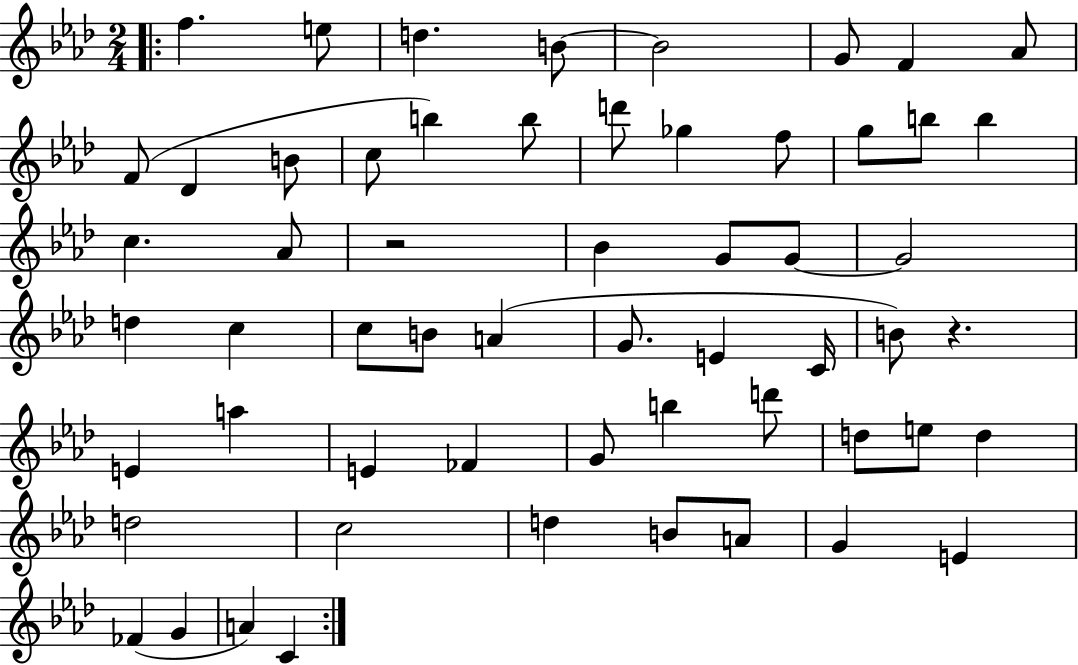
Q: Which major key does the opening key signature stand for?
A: Ab major